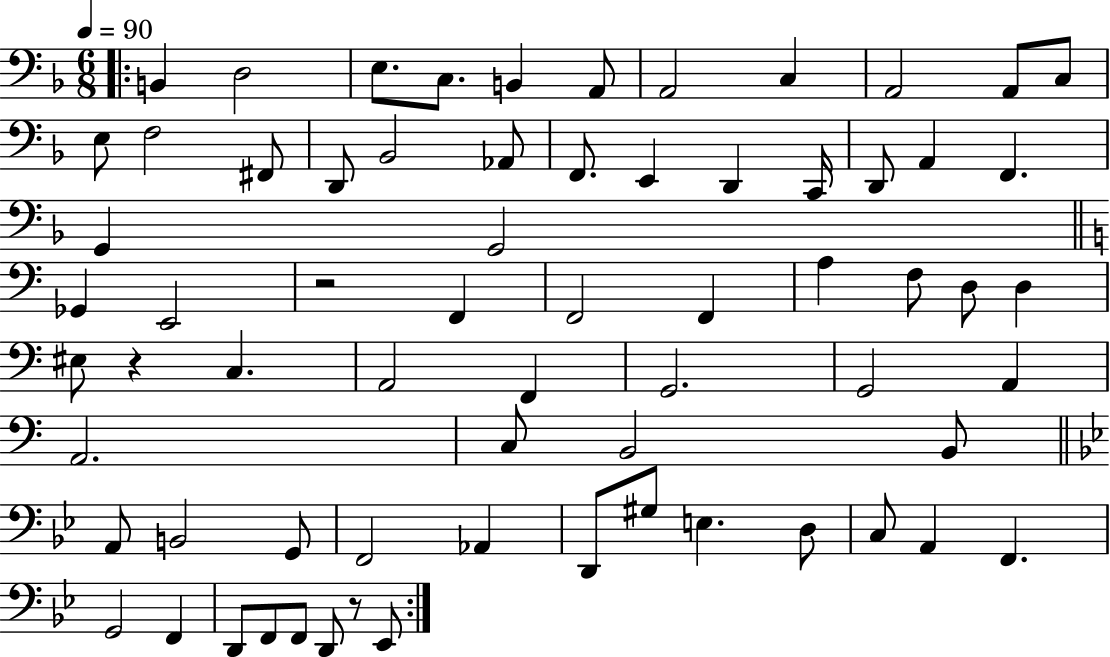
{
  \clef bass
  \numericTimeSignature
  \time 6/8
  \key f \major
  \tempo 4 = 90
  \repeat volta 2 { \bar ".|:" b,4 d2 | e8. c8. b,4 a,8 | a,2 c4 | a,2 a,8 c8 | \break e8 f2 fis,8 | d,8 bes,2 aes,8 | f,8. e,4 d,4 c,16 | d,8 a,4 f,4. | \break g,4 g,2 | \bar "||" \break \key c \major ges,4 e,2 | r2 f,4 | f,2 f,4 | a4 f8 d8 d4 | \break eis8 r4 c4. | a,2 f,4 | g,2. | g,2 a,4 | \break a,2. | c8 b,2 b,8 | \bar "||" \break \key g \minor a,8 b,2 g,8 | f,2 aes,4 | d,8 gis8 e4. d8 | c8 a,4 f,4. | \break g,2 f,4 | d,8 f,8 f,8 d,8 r8 ees,8 | }
}